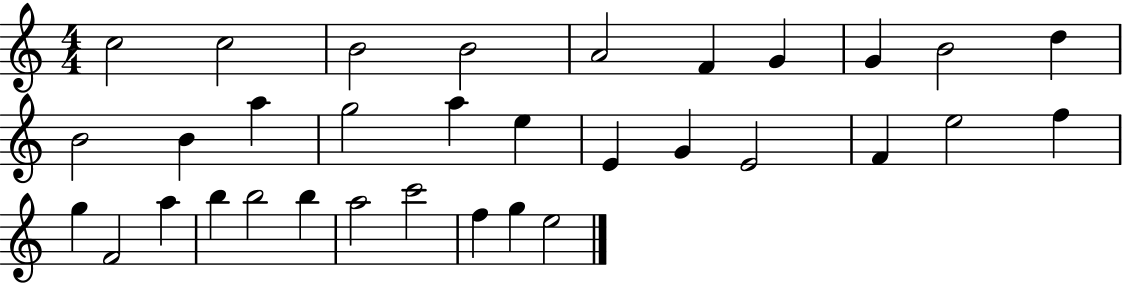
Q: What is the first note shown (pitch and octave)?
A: C5